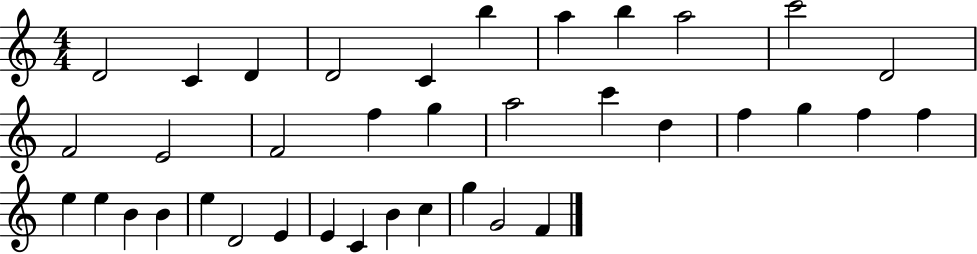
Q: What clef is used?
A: treble